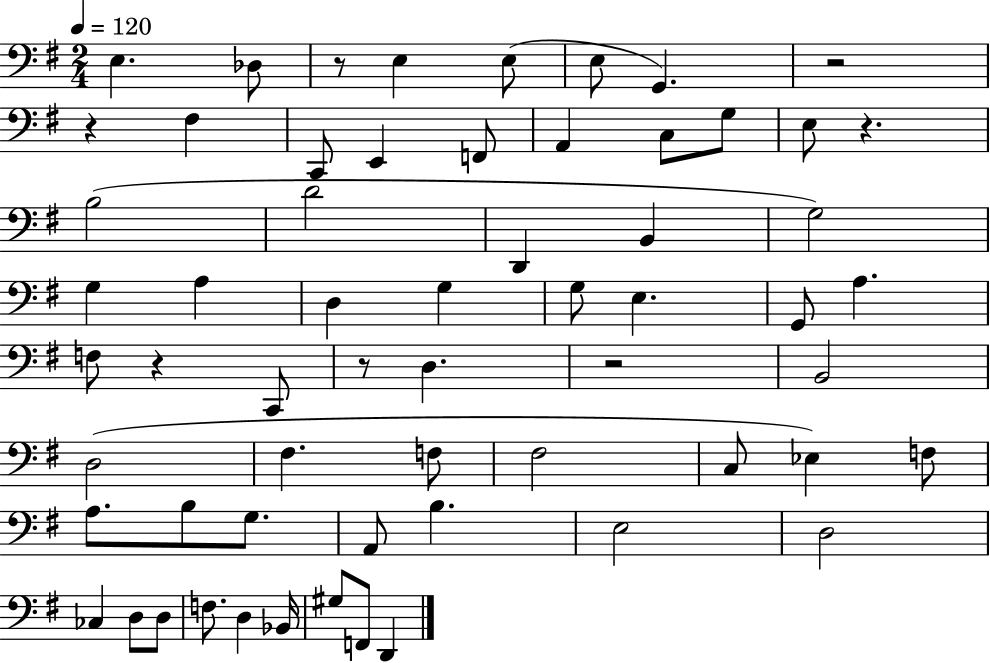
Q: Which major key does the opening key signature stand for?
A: G major